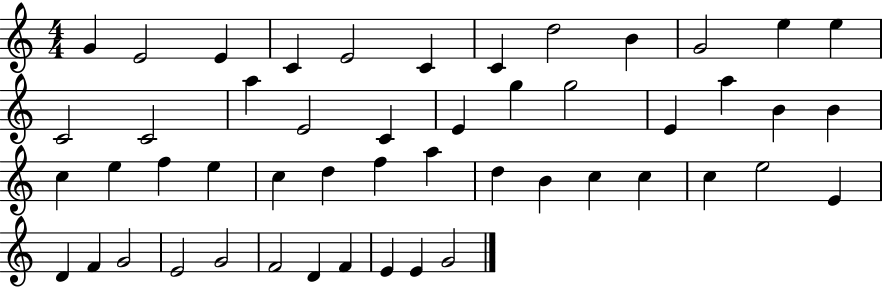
{
  \clef treble
  \numericTimeSignature
  \time 4/4
  \key c \major
  g'4 e'2 e'4 | c'4 e'2 c'4 | c'4 d''2 b'4 | g'2 e''4 e''4 | \break c'2 c'2 | a''4 e'2 c'4 | e'4 g''4 g''2 | e'4 a''4 b'4 b'4 | \break c''4 e''4 f''4 e''4 | c''4 d''4 f''4 a''4 | d''4 b'4 c''4 c''4 | c''4 e''2 e'4 | \break d'4 f'4 g'2 | e'2 g'2 | f'2 d'4 f'4 | e'4 e'4 g'2 | \break \bar "|."
}